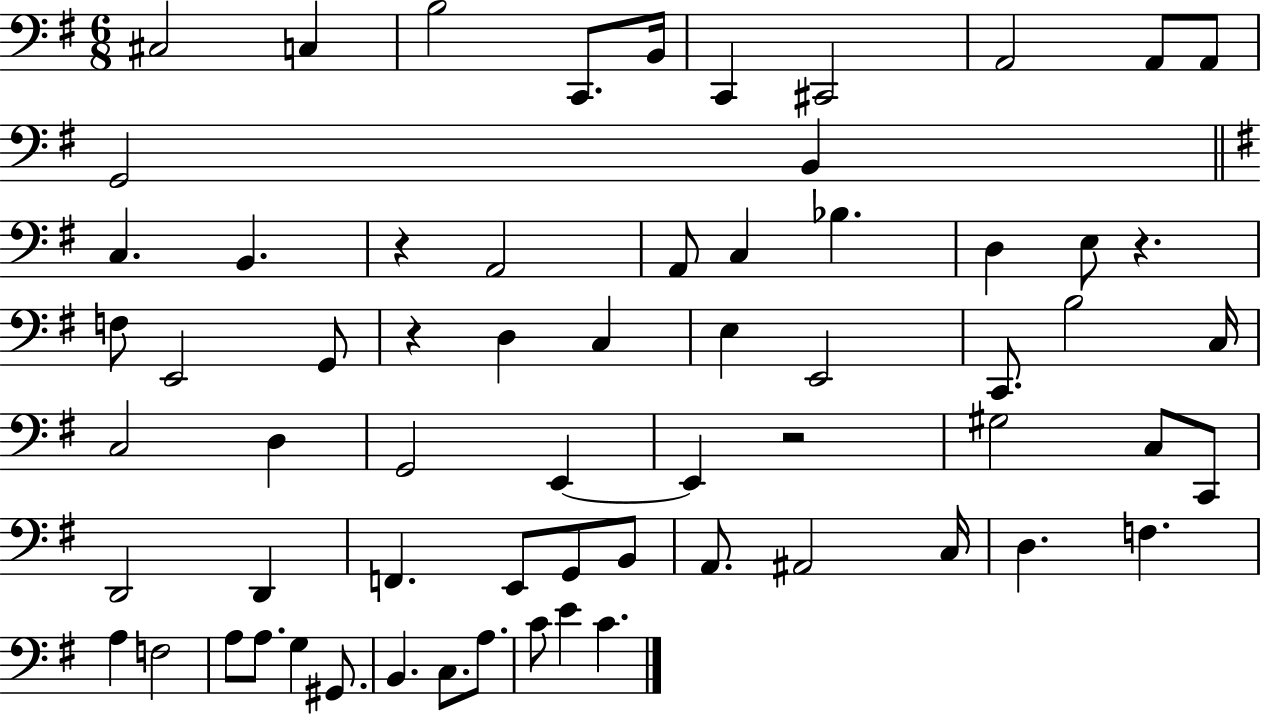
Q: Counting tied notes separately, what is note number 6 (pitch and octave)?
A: C2